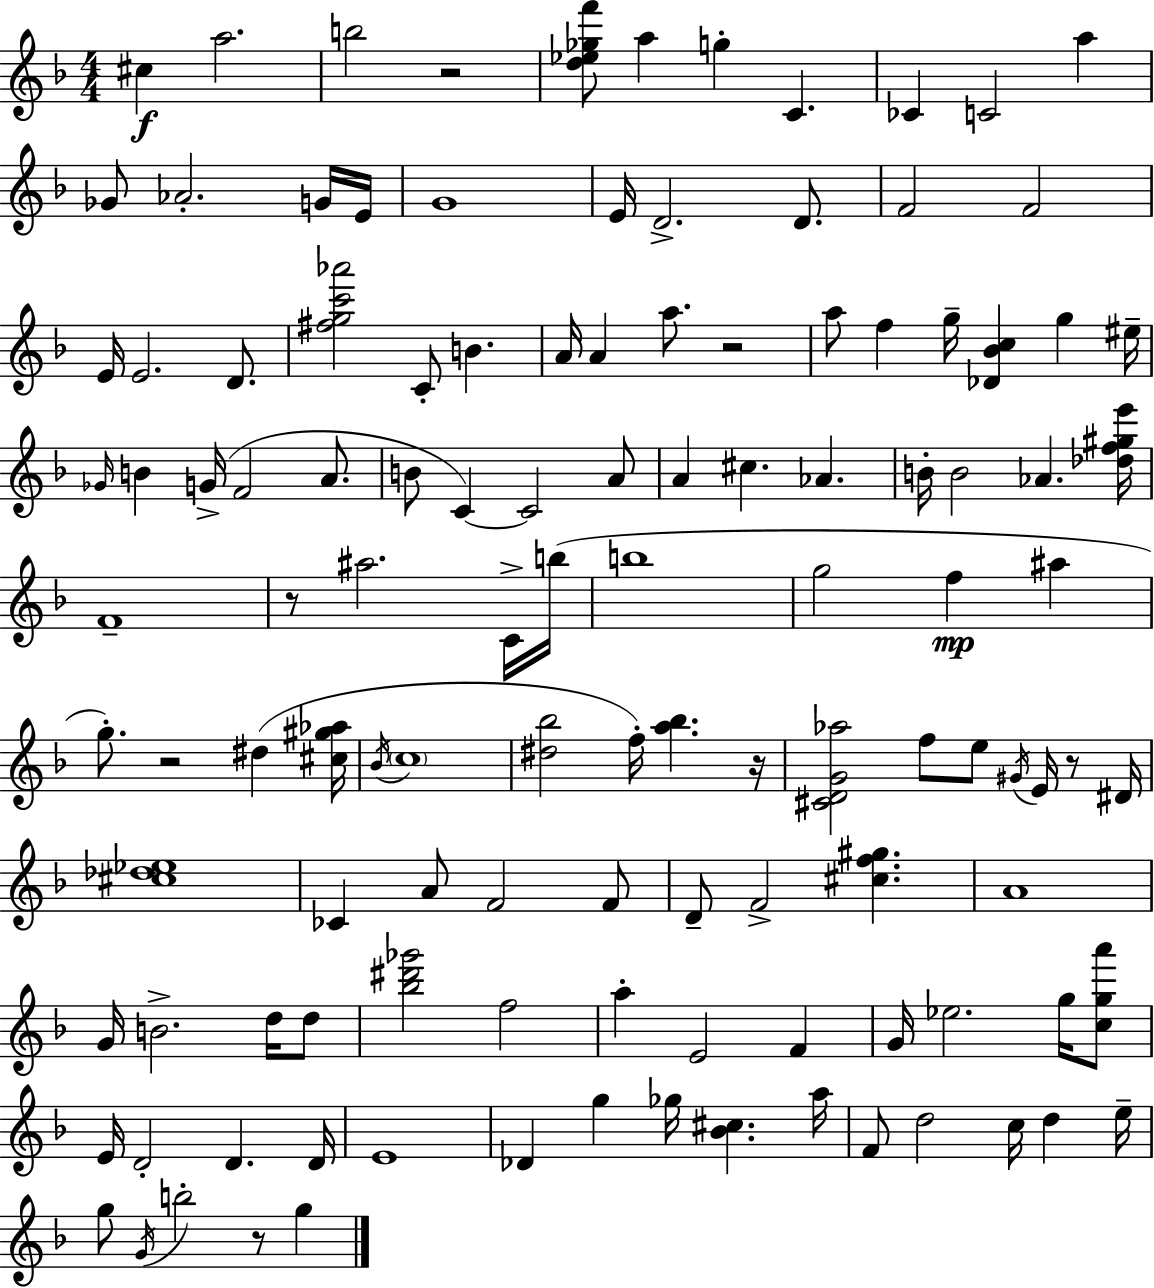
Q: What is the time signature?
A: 4/4